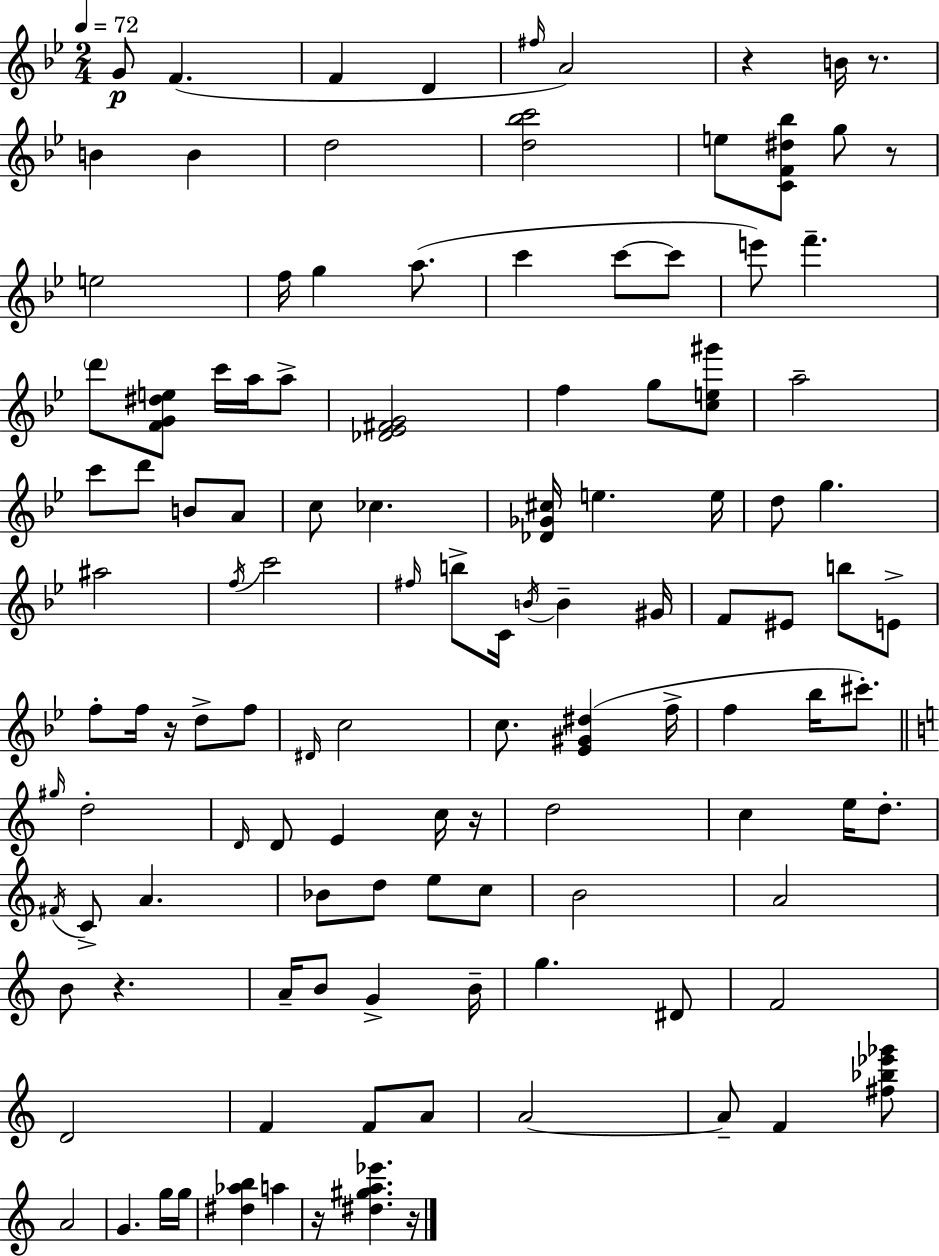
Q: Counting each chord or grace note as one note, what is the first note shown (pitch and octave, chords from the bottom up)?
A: G4